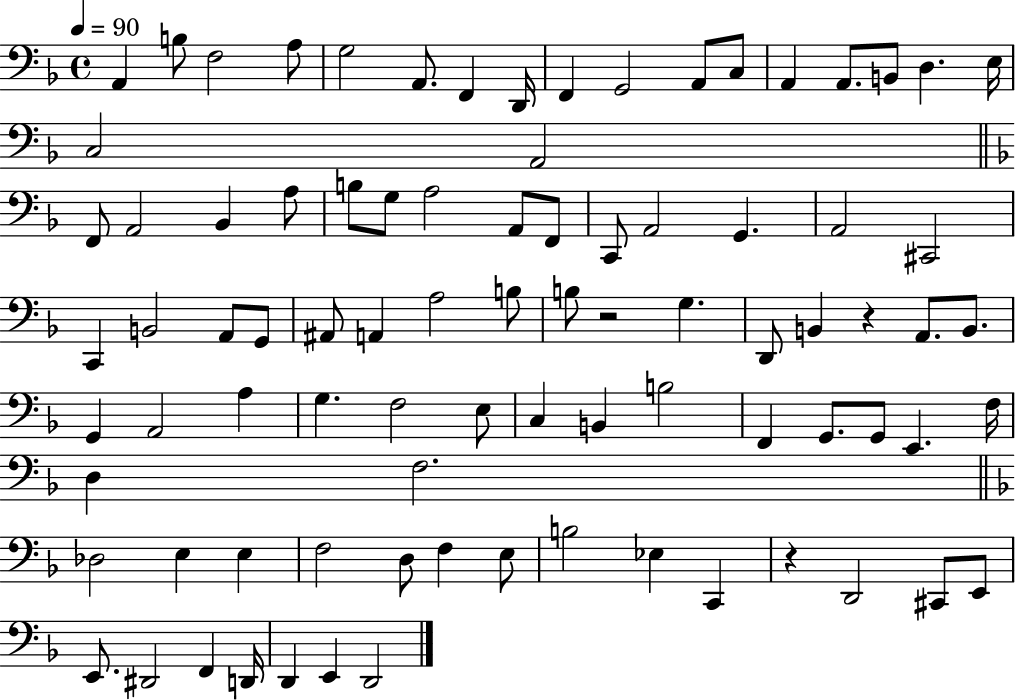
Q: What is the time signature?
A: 4/4